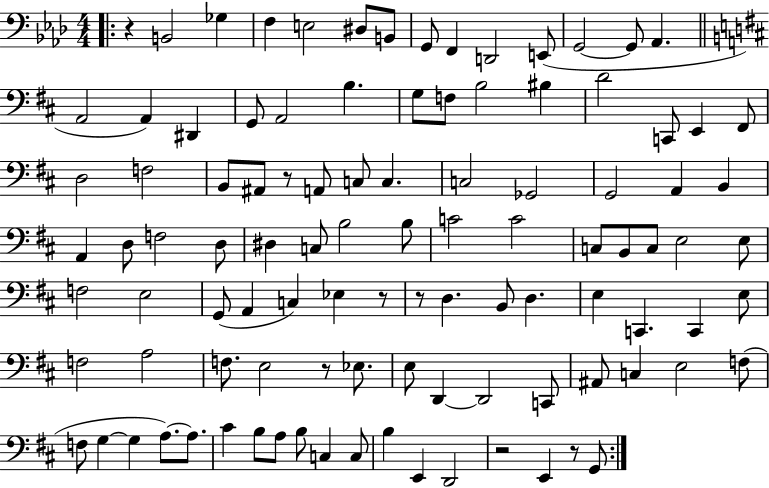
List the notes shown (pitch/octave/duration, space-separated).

R/q B2/h Gb3/q F3/q E3/h D#3/e B2/e G2/e F2/q D2/h E2/e G2/h G2/e Ab2/q. A2/h A2/q D#2/q G2/e A2/h B3/q. G3/e F3/e B3/h B#3/q D4/h C2/e E2/q F#2/e D3/h F3/h B2/e A#2/e R/e A2/e C3/e C3/q. C3/h Gb2/h G2/h A2/q B2/q A2/q D3/e F3/h D3/e D#3/q C3/e B3/h B3/e C4/h C4/h C3/e B2/e C3/e E3/h E3/e F3/h E3/h G2/e A2/q C3/q Eb3/q R/e R/e D3/q. B2/e D3/q. E3/q C2/q. C2/q E3/e F3/h A3/h F3/e. E3/h R/e Eb3/e. E3/e D2/q D2/h C2/e A#2/e C3/q E3/h F3/e F3/e G3/q G3/q A3/e. A3/e. C#4/q B3/e A3/e B3/e C3/q C3/e B3/q E2/q D2/h R/h E2/q R/e G2/e